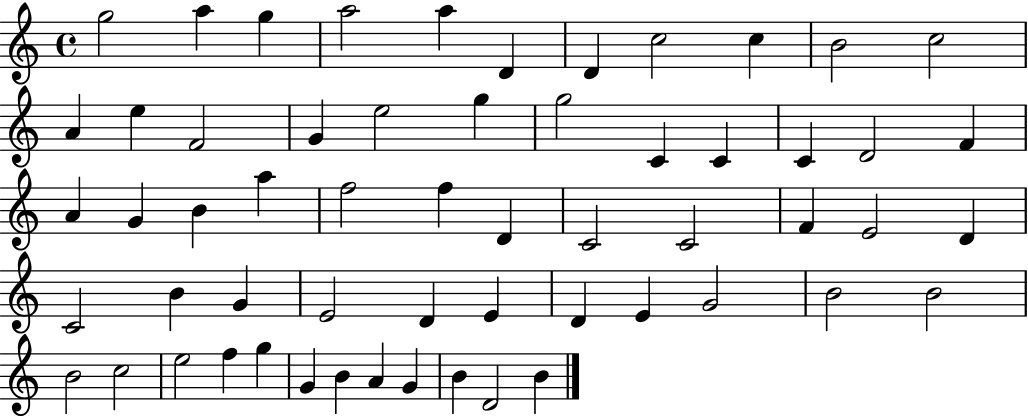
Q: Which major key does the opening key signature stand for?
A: C major